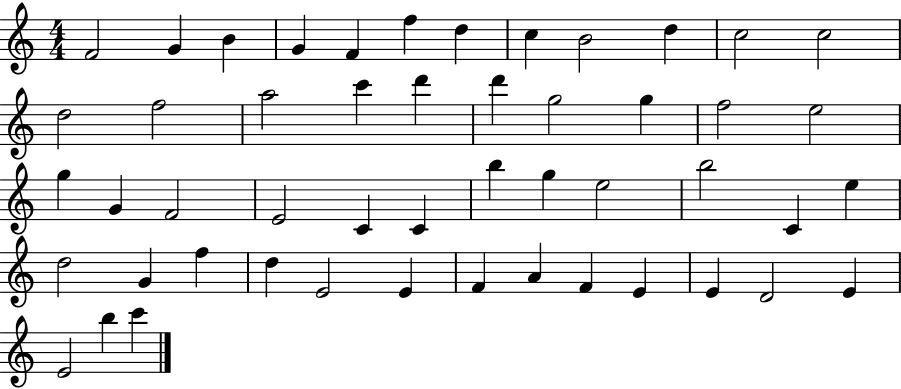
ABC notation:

X:1
T:
M:4/4
L:1/8
K:C
F4 G2 B2 | G2 F2 f2 d2 | c2 B4 d2 | c4 c4 |
d4 f4 | a4 c'2 d'2 | d'2 g4 g2 | f4 e4 |
g2 G2 F4 | E4 C2 C2 | b2 g2 e4 | b4 C2 e2 |
d4 G2 f2 | d2 E4 E2 | F2 A2 F2 E2 | E2 D4 E2 |
E4 b2 c'2 |]